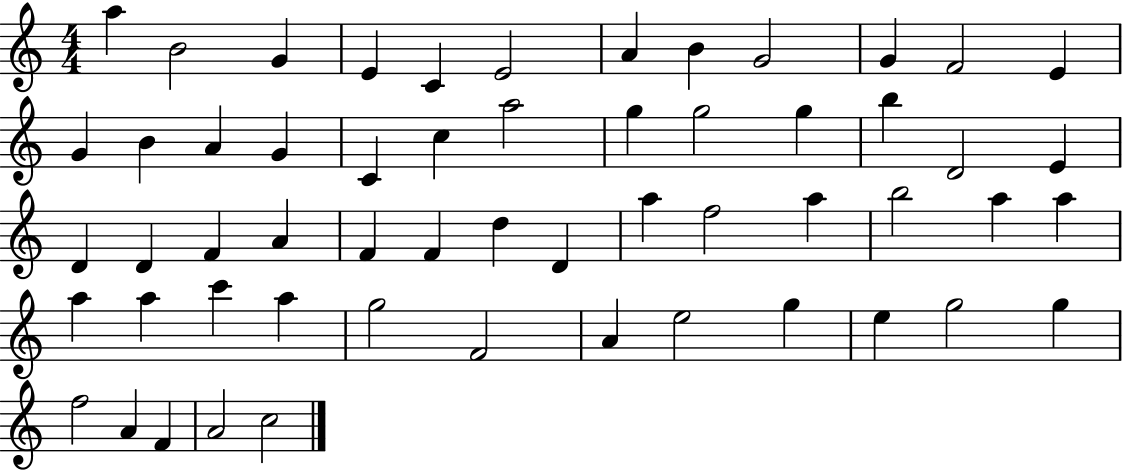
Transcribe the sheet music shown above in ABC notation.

X:1
T:
M:4/4
L:1/8
K:C
a2 B4 G2 | E2 C2 E4 | A2 B2 G4 | G2 F4 E2 |
G2 B2 A2 G2 | C2 c2 a4 | g2 g4 g2 | b2 D4 E2 |
D2 D2 F2 A2 | F2 F2 d2 D2 | a2 f4 a2 | b4 a2 a2 |
a2 a2 c'2 a2 | g4 F4 | A2 e4 g2 | e2 g4 g2 |
f4 A2 F2 | A4 c4 |]